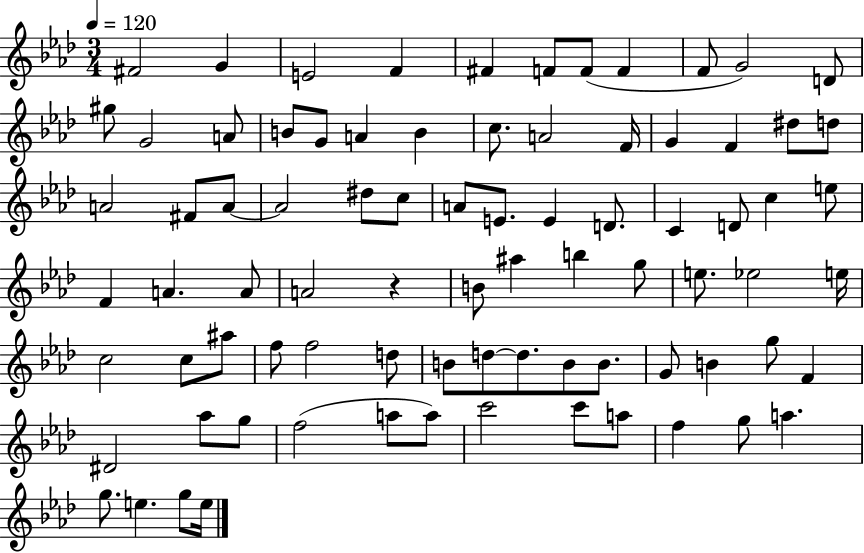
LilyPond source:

{
  \clef treble
  \numericTimeSignature
  \time 3/4
  \key aes \major
  \tempo 4 = 120
  fis'2 g'4 | e'2 f'4 | fis'4 f'8 f'8( f'4 | f'8 g'2) d'8 | \break gis''8 g'2 a'8 | b'8 g'8 a'4 b'4 | c''8. a'2 f'16 | g'4 f'4 dis''8 d''8 | \break a'2 fis'8 a'8~ | a'2 dis''8 c''8 | a'8 e'8. e'4 d'8. | c'4 d'8 c''4 e''8 | \break f'4 a'4. a'8 | a'2 r4 | b'8 ais''4 b''4 g''8 | e''8. ees''2 e''16 | \break c''2 c''8 ais''8 | f''8 f''2 d''8 | b'8 d''8~ d''8. b'8 b'8. | g'8 b'4 g''8 f'4 | \break dis'2 aes''8 g''8 | f''2( a''8 a''8) | c'''2 c'''8 a''8 | f''4 g''8 a''4. | \break g''8. e''4. g''8 e''16 | \bar "|."
}